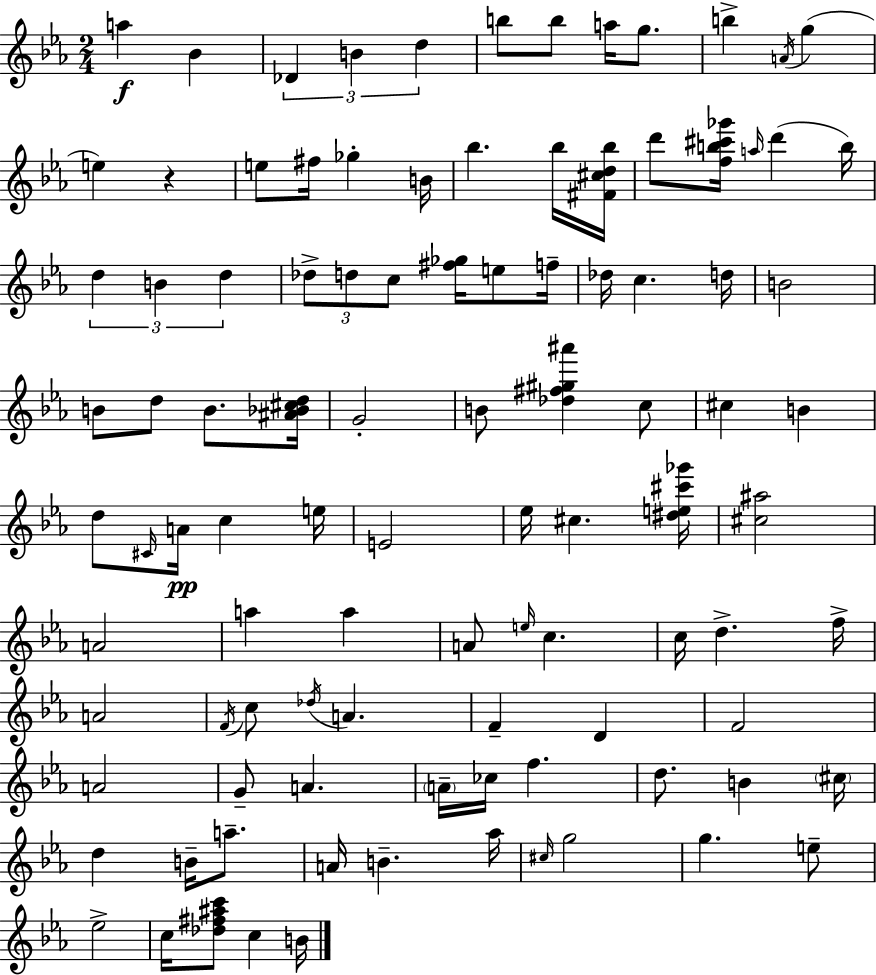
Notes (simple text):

A5/q Bb4/q 3(Db4/q B4/q D5/q) B5/e B5/e A5/s G5/e. B5/q {A4/s} G5/q E5/q R/q E5/e F#5/s Gb5/q B4/s Bb5/q. Bb5/s [F#4,C#5,D5,Bb5]/s D6/e [F5,B5,C#6,Gb6]/s {A5/s} D6/q B5/s 3(D5/q B4/q D5/q) 3(Db5/e D5/e C5/e) [F#5,Gb5]/s E5/e F5/s Db5/s C5/q. D5/s B4/h B4/e D5/e B4/e. [A#4,Bb4,C#5,D5]/s G4/h B4/e [Db5,F#5,G#5,A#6]/q C5/e C#5/q B4/q D5/e {C#4/s} A4/s C5/q E5/s E4/h Eb5/s C#5/q. [D#5,E5,C#6,Gb6]/s [C#5,A#5]/h A4/h A5/q A5/q A4/e {E5/s} C5/q. C5/s D5/q. F5/s A4/h {F4/s} C5/e {Db5/s} A4/q. F4/q D4/q F4/h A4/h G4/e A4/q. A4/s Cb5/s F5/q. D5/e. B4/q C#5/s D5/q B4/s A5/e. A4/s B4/q. Ab5/s {C#5/s} G5/h G5/q. E5/e Eb5/h C5/s [Db5,F#5,A#5,C6]/e C5/q B4/s